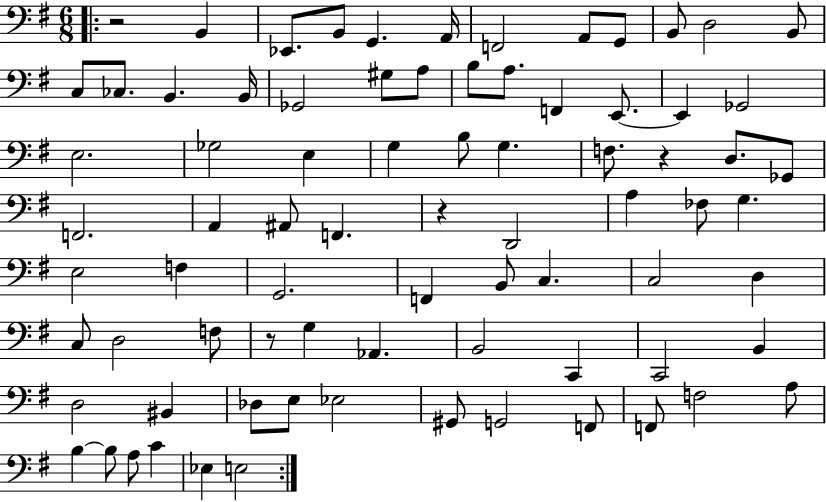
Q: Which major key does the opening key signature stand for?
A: G major